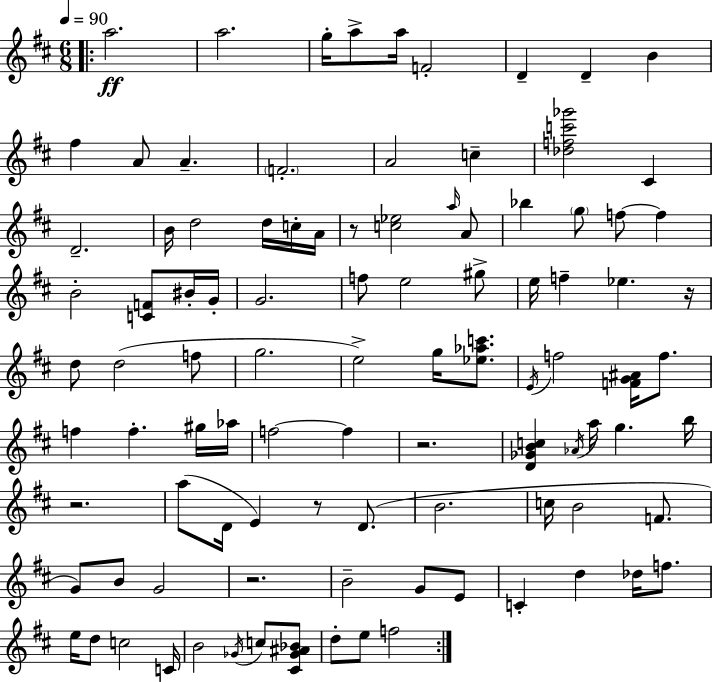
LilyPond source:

{
  \clef treble
  \numericTimeSignature
  \time 6/8
  \key d \major
  \tempo 4 = 90
  \repeat volta 2 { \bar ".|:" a''2.\ff | a''2. | g''16-. a''8-> a''16 f'2-. | d'4-- d'4-- b'4 | \break fis''4 a'8 a'4.-- | \parenthesize f'2.-. | a'2 c''4-- | <des'' f'' c''' ges'''>2 cis'4 | \break d'2.-- | b'16 d''2 d''16 c''16-. a'16 | r8 <c'' ees''>2 \grace { a''16 } a'8 | bes''4 \parenthesize g''8 f''8~ f''4 | \break b'2-. <c' f'>8 bis'16-. g'16-. | g'2. | f''8 e''2 gis''8-> | e''16 f''4-- ees''4. r16 | \break d''8 d''2( f''8 | g''2. | e''2->) g''16 <ees'' aes'' c'''>8. | \acciaccatura { e'16 } f''2 <f' g' ais'>16 f''8. | \break f''4 f''4.-. gis''16 aes''16 | f''2~ f''4 | r2. | <d' ges' b' c''>4 \acciaccatura { aes'16 } a''16 g''4. b''16 | \break r2. | a''8( d'16 e'4) r8 d'8.( | b'2. | c''16 b'2 f'8. | \break g'8) b'8 g'2 | r2. | b'2-- g'8 e'8 | c'4-. d''4 des''16 f''8. | \break e''16 d''8 c''2 c'16 | b'2 \acciaccatura { ges'16 } c''8 <cis' ges' ais' bes'>8 | d''8-. e''8 f''2 | }
}